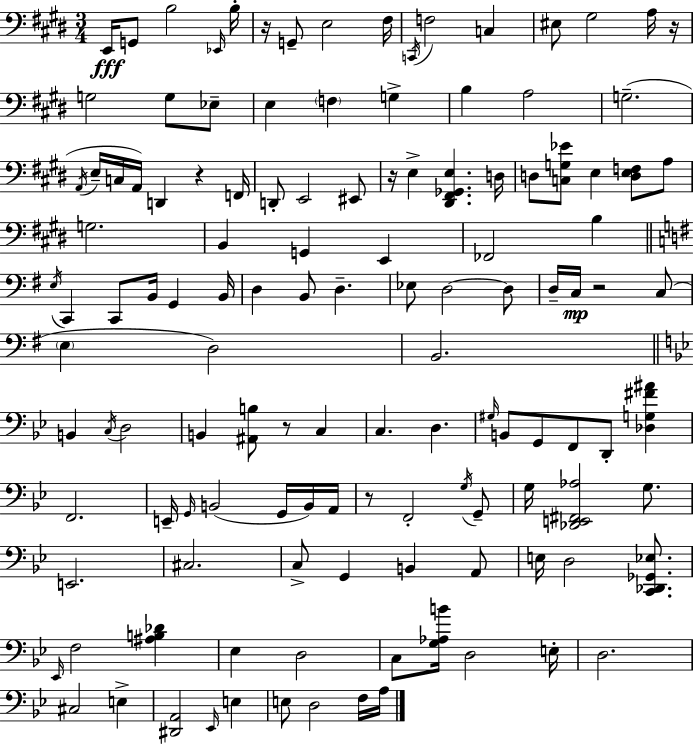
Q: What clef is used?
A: bass